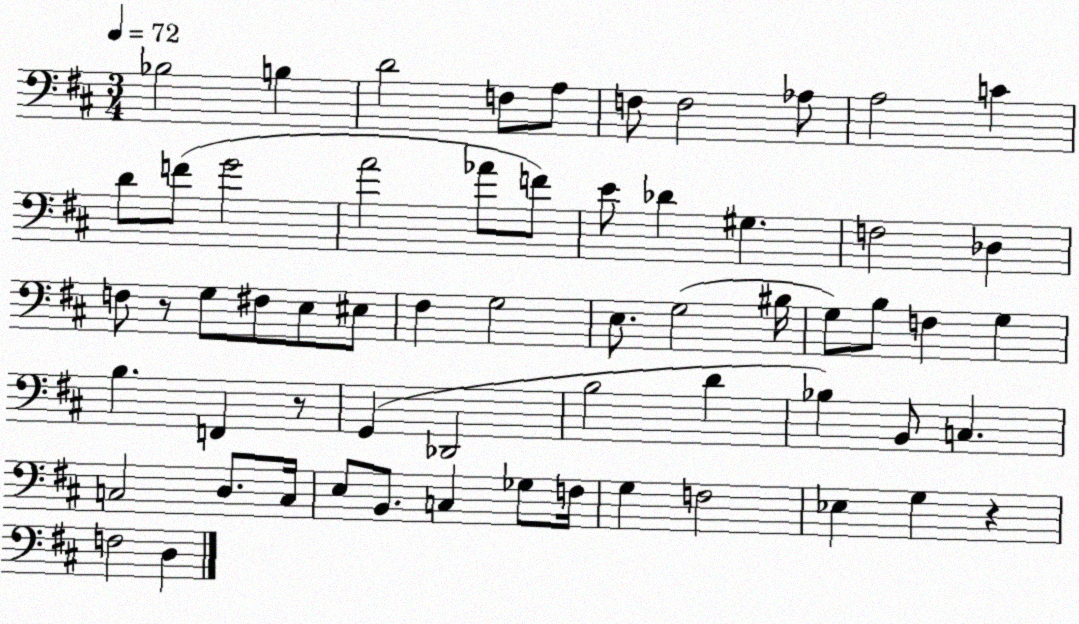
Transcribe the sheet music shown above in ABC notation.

X:1
T:
M:3/4
L:1/8
Q:1/4=72
K:D clef=bass
_B,4 =B,2 | D4 =F, A, | =F, =F,4 _A, | A,4 =C2 |
D (=F G4 | A4 _A =F) | E _D2 ^G,3 | =F,4 _D,2 |
=F, z G, ^F, E, ^E, | F,2 G,4 | E,3/2 (G,4 ^B,/2 | G,) B, =F,2 G,2 |
B,3 =F,,2 z | (G,,2 _D,,4 | B,4 D2 | _B,2) =B,, =C,3 |
=C,4 D,3/2 =C,/2 | E, B,,3/2 =C,2 _G, =F,/2 | G,2 =F,4 | _E,2 G,2 z2 |
=F,4 D,2 |]